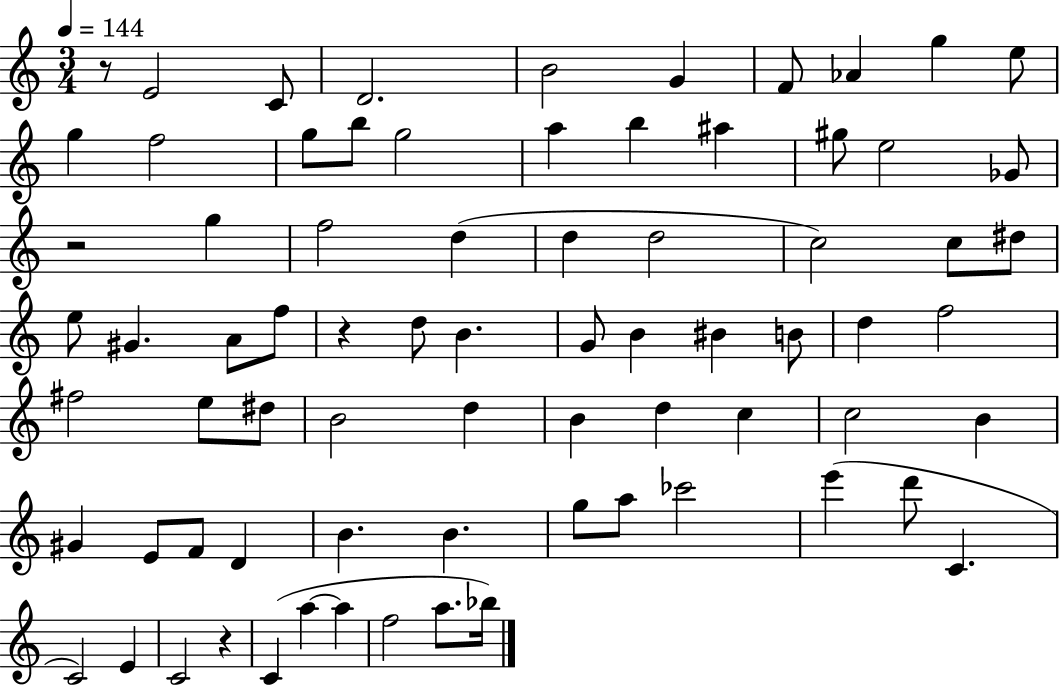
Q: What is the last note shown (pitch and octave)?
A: Bb5